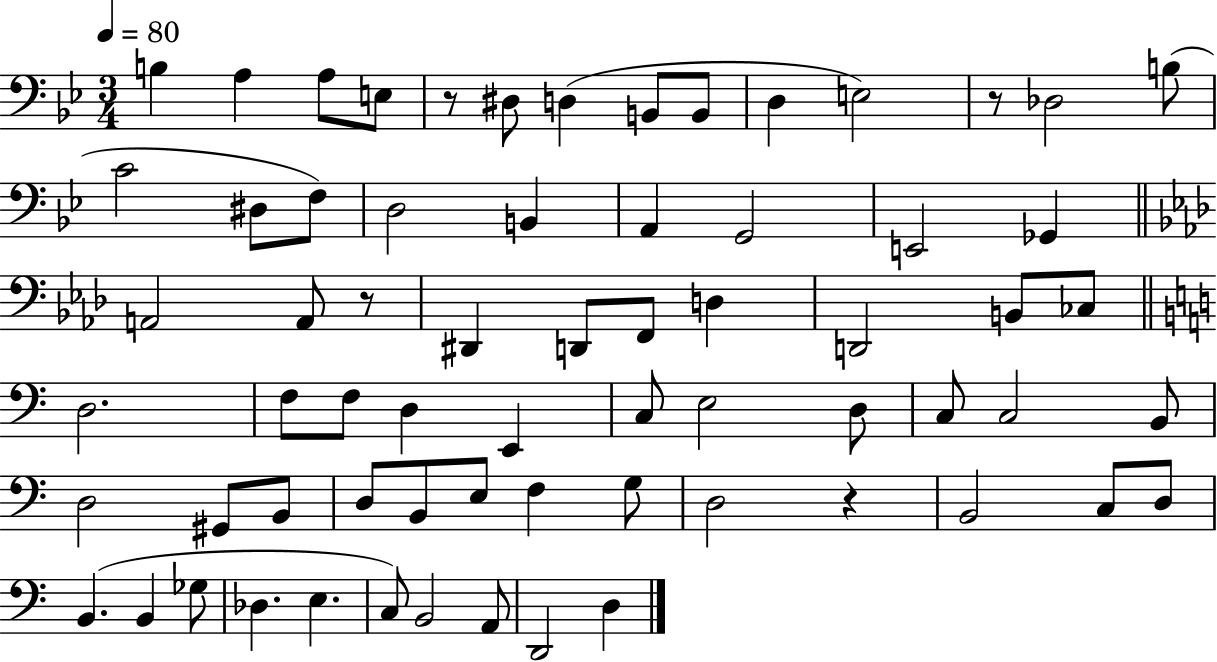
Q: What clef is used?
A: bass